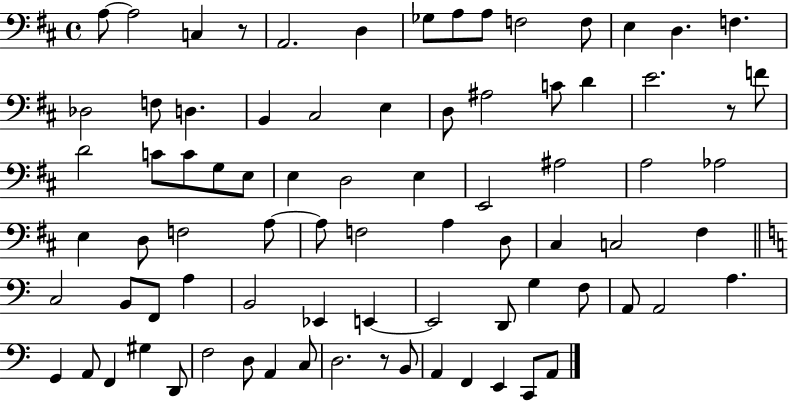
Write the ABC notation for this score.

X:1
T:
M:C
L:1/8
K:D clef=bass
A,- A,4 =C,2 z | A,,6 D,2 | _G, A, A, =F,4 =F, | E,2 D,3 =F,3 |
_D,4 =F, =D,3 | B,,2 C,4 E,2 | D, ^A,4 =C D2 | E6 z =F |
D4 =C =C G, E, | E,2 D,4 E,2 | E,,4 ^A,4 | A,4 _A,4 |
E,2 D, =F,4 A,- | A, =F,4 A,2 D, | C,2 =C,4 F,2 ||
K:Am clef=bass
C,4 B,, F,, A,2 | B,,4 _E,,2 =E,,2- | E,,4 D,, G,2 F, | A,, A,,4 A,3 |
G,,2 A,, F,,2 ^G,2 D,, | F,4 D, A,,2 C, | D,6 z B,, | A,,2 F,,2 E,,2 C,, A,, |]